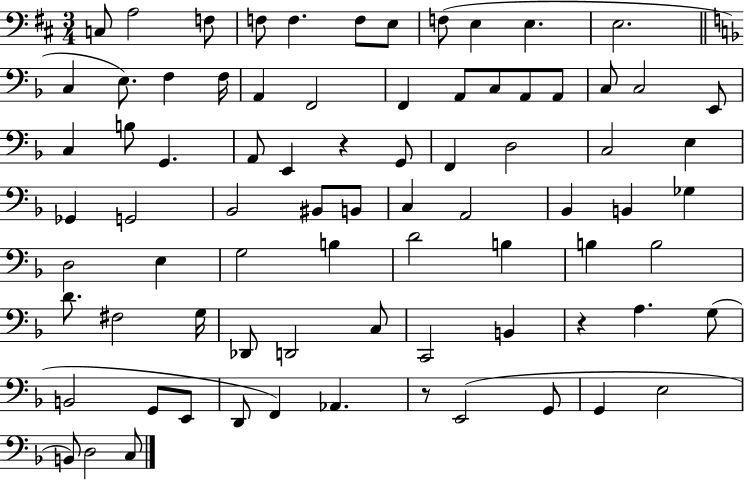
C3/e A3/h F3/e F3/e F3/q. F3/e E3/e F3/e E3/q E3/q. E3/h. C3/q E3/e. F3/q F3/s A2/q F2/h F2/q A2/e C3/e A2/e A2/e C3/e C3/h E2/e C3/q B3/e G2/q. A2/e E2/q R/q G2/e F2/q D3/h C3/h E3/q Gb2/q G2/h Bb2/h B#2/e B2/e C3/q A2/h Bb2/q B2/q Gb3/q D3/h E3/q G3/h B3/q D4/h B3/q B3/q B3/h D4/e. F#3/h G3/s Db2/e D2/h C3/e C2/h B2/q R/q A3/q. G3/e B2/h G2/e E2/e D2/e F2/q Ab2/q. R/e E2/h G2/e G2/q E3/h B2/e D3/h C3/e